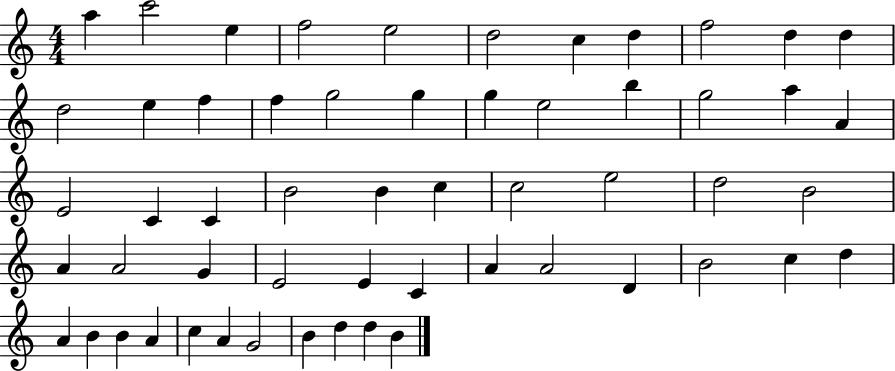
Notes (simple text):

A5/q C6/h E5/q F5/h E5/h D5/h C5/q D5/q F5/h D5/q D5/q D5/h E5/q F5/q F5/q G5/h G5/q G5/q E5/h B5/q G5/h A5/q A4/q E4/h C4/q C4/q B4/h B4/q C5/q C5/h E5/h D5/h B4/h A4/q A4/h G4/q E4/h E4/q C4/q A4/q A4/h D4/q B4/h C5/q D5/q A4/q B4/q B4/q A4/q C5/q A4/q G4/h B4/q D5/q D5/q B4/q